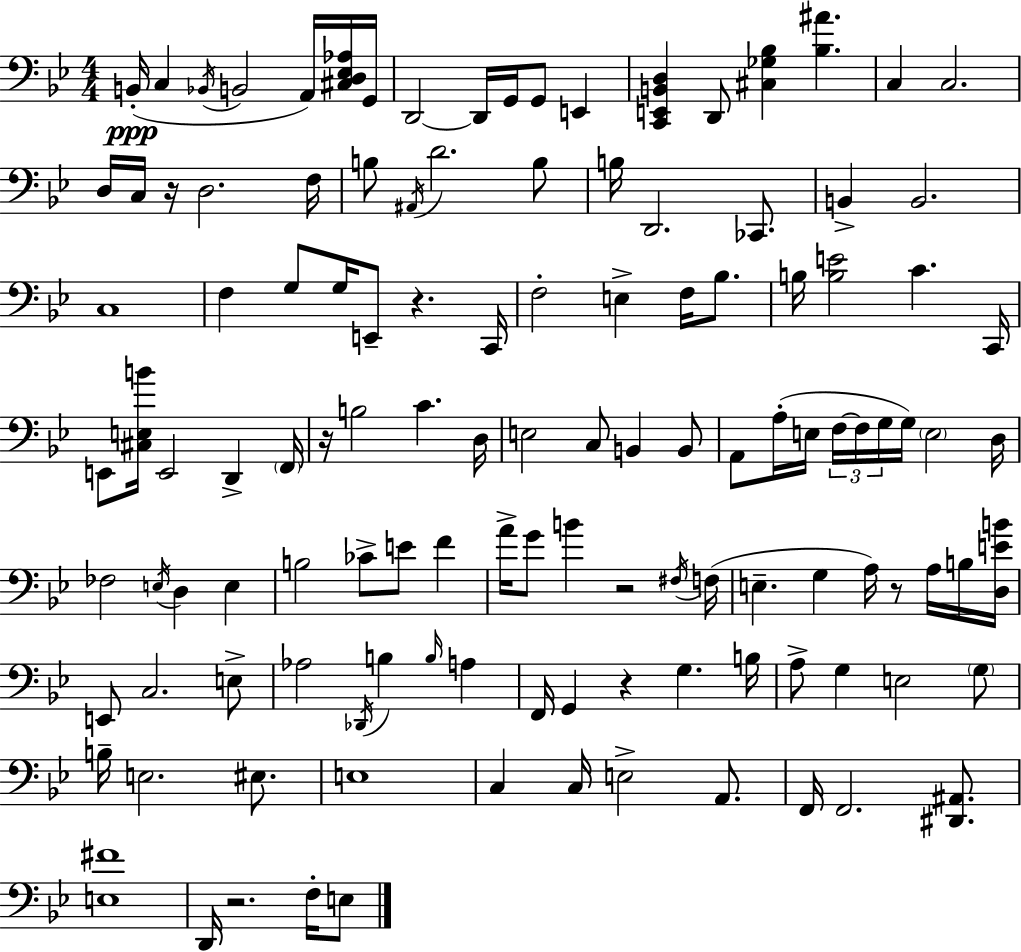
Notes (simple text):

B2/s C3/q {Bb2/s} B2/h A2/s [C#3,D3,Eb3,Ab3]/s G2/s D2/h D2/s G2/s G2/e E2/q [C2,E2,B2,D3]/q D2/e [C#3,Gb3,Bb3]/q [Bb3,A#4]/q. C3/q C3/h. D3/s C3/s R/s D3/h. F3/s B3/e {A#2/s} D4/h. B3/e B3/s D2/h. Cb2/e. B2/q B2/h. C3/w F3/q G3/e G3/s E2/e R/q. C2/s F3/h E3/q F3/s Bb3/e. B3/s [B3,E4]/h C4/q. C2/s E2/e [C#3,E3,B4]/s E2/h D2/q F2/s R/s B3/h C4/q. D3/s E3/h C3/e B2/q B2/e A2/e A3/s E3/s 3(F3/s F3/s G3/s) G3/s E3/h D3/s Fb3/h {E3/s} D3/q E3/q B3/h Cb4/e E4/e F4/q A4/s G4/e B4/q R/h {F#3/s} F3/s E3/q. G3/q A3/s R/e A3/s B3/s [D3,E4,B4]/s E2/e C3/h. E3/e Ab3/h {Db2/s} B3/q {B3/s} A3/q F2/s G2/q R/q G3/q. B3/s A3/e G3/q E3/h G3/e B3/s E3/h. E#3/e. E3/w C3/q C3/s E3/h A2/e. F2/s F2/h. [D#2,A#2]/e. [E3,F#4]/w D2/s R/h. F3/s E3/e